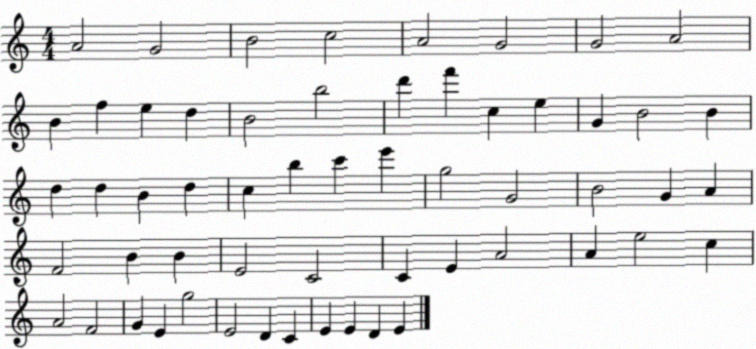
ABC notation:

X:1
T:
M:4/4
L:1/8
K:C
A4 G4 | B4 c4 | A4 G4 | G4 A4 |
B2 f2 e2 d2 | B4 b4 | d'2 f'2 c2 e2 | G2 B4 B2 |
d2 d2 B2 d2 | c2 b2 c'2 e'2 | g4 G4 | B4 G2 A2 |
F4 B2 B2 | E4 C4 | C2 E2 A4 | A2 e4 c2 |
A4 F4 | G2 E2 g4 | E4 D2 C2 | E2 E2 D2 E2 |]